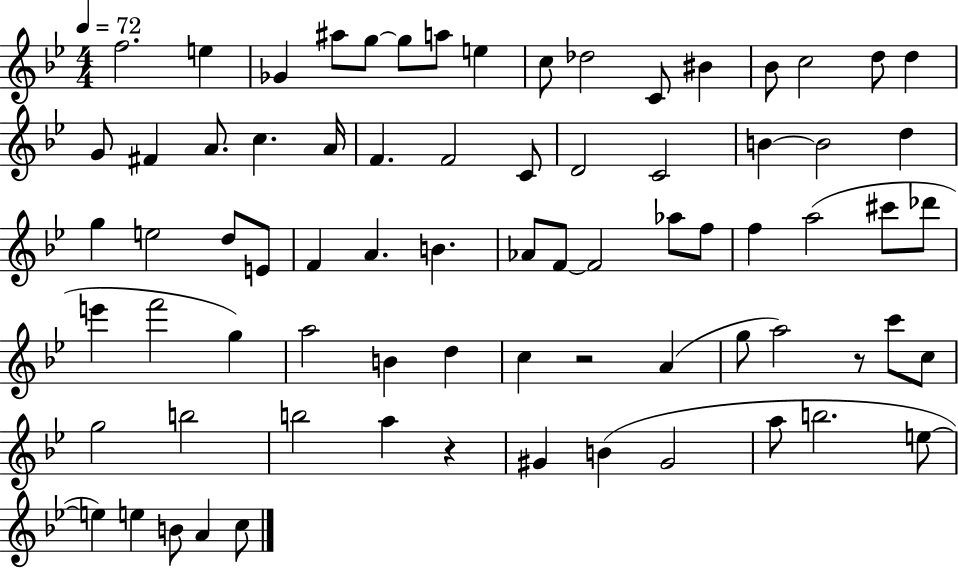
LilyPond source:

{
  \clef treble
  \numericTimeSignature
  \time 4/4
  \key bes \major
  \tempo 4 = 72
  f''2. e''4 | ges'4 ais''8 g''8~ g''8 a''8 e''4 | c''8 des''2 c'8 bis'4 | bes'8 c''2 d''8 d''4 | \break g'8 fis'4 a'8. c''4. a'16 | f'4. f'2 c'8 | d'2 c'2 | b'4~ b'2 d''4 | \break g''4 e''2 d''8 e'8 | f'4 a'4. b'4. | aes'8 f'8~ f'2 aes''8 f''8 | f''4 a''2( cis'''8 des'''8 | \break e'''4 f'''2 g''4) | a''2 b'4 d''4 | c''4 r2 a'4( | g''8 a''2) r8 c'''8 c''8 | \break g''2 b''2 | b''2 a''4 r4 | gis'4 b'4( gis'2 | a''8 b''2. e''8~ | \break e''4) e''4 b'8 a'4 c''8 | \bar "|."
}